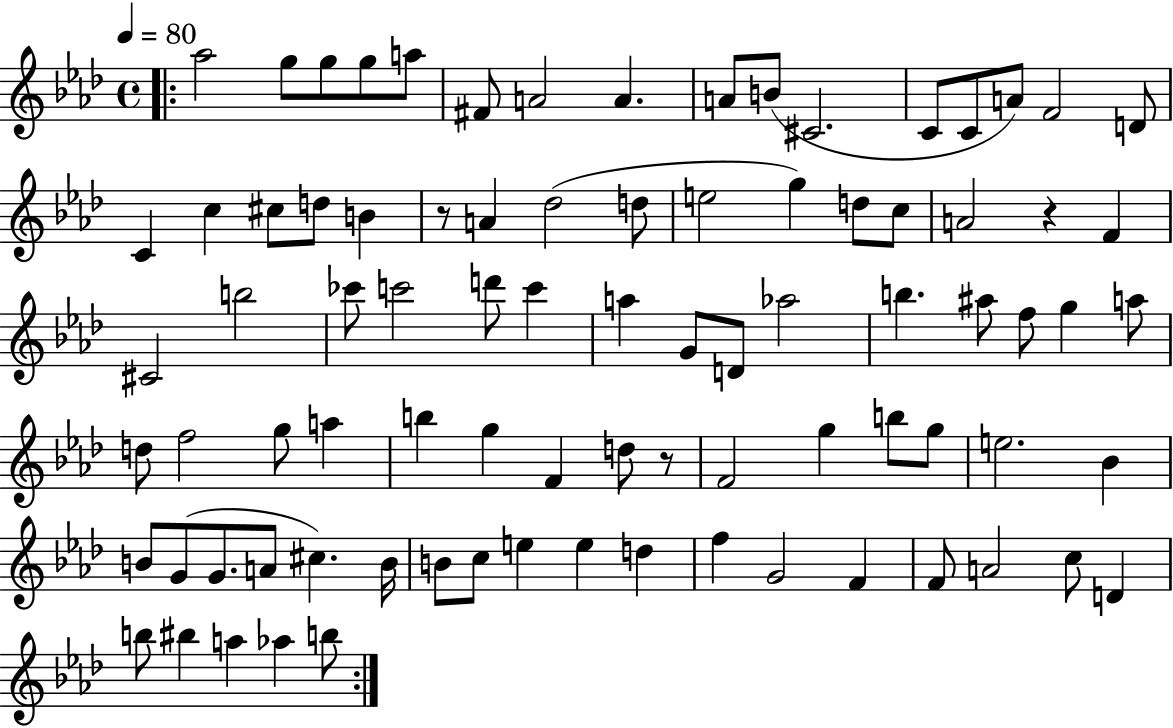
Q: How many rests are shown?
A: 3